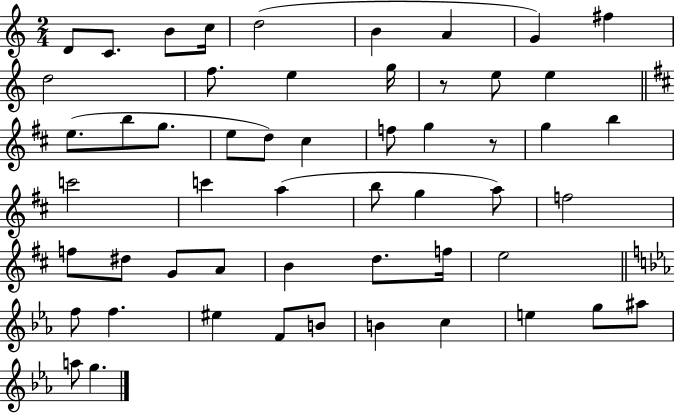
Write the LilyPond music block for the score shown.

{
  \clef treble
  \numericTimeSignature
  \time 2/4
  \key c \major
  d'8 c'8. b'8 c''16 | d''2( | b'4 a'4 | g'4) fis''4 | \break d''2 | f''8. e''4 g''16 | r8 e''8 e''4 | \bar "||" \break \key d \major e''8.( b''8 g''8. | e''8 d''8) cis''4 | f''8 g''4 r8 | g''4 b''4 | \break c'''2 | c'''4 a''4( | b''8 g''4 a''8) | f''2 | \break f''8 dis''8 g'8 a'8 | b'4 d''8. f''16 | e''2 | \bar "||" \break \key ees \major f''8 f''4. | eis''4 f'8 b'8 | b'4 c''4 | e''4 g''8 ais''8 | \break a''8 g''4. | \bar "|."
}